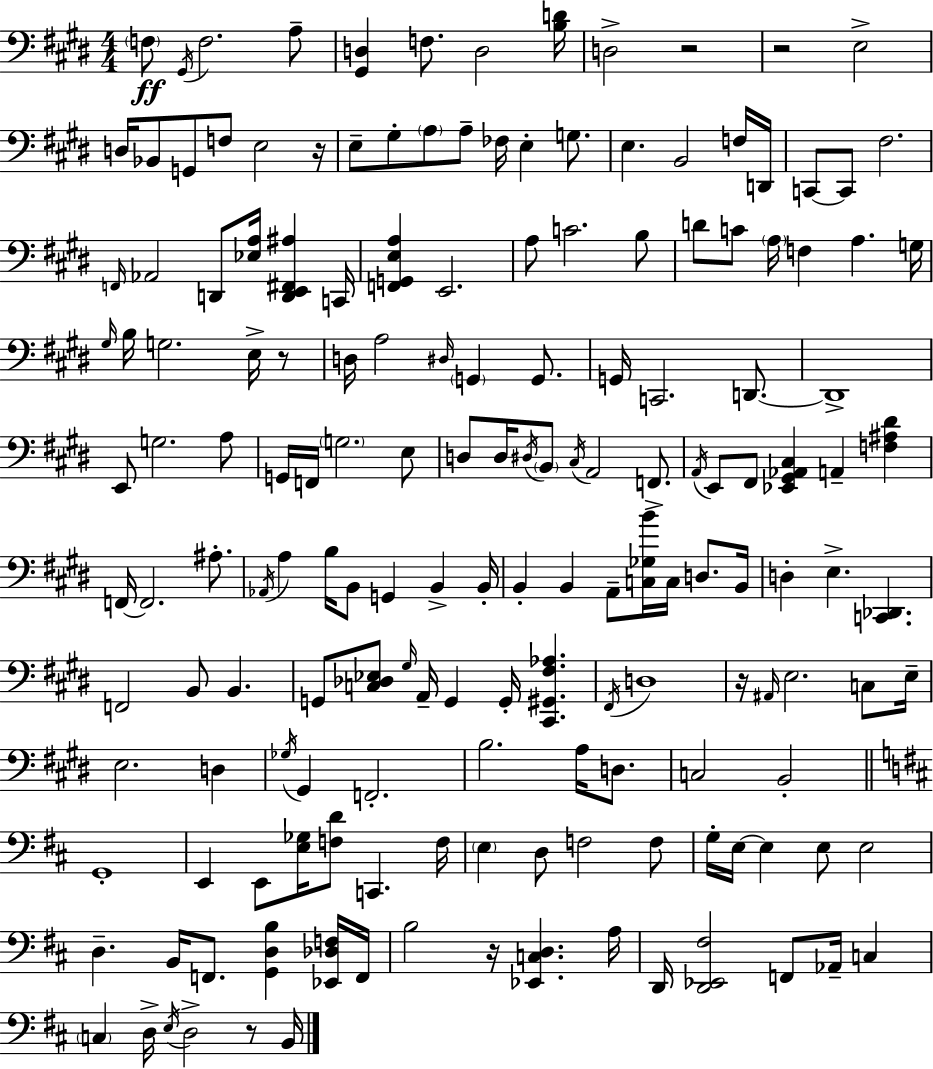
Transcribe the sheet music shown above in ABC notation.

X:1
T:
M:4/4
L:1/8
K:E clef=bass
!ff!=F, {/G,,/2} =F,6 !tenuto!A, | [G,,=D,]2 =F,3/2 =D,4 [B,=D]/2 | !accent!=D,4 z4 | z4 !accent!E,4 |
=D,/2 _B,, =G,, =F, E,4 z/2 | !tenuto!E, .G, A, !tenuto!A, _F,/2 .E,2 =G,3/2 | E,3 B,,4 =F,/2 =D,,/2 | =C,,- =C,, F,6 |
{=F,,/2} _A,,4 =D,, [_E,=A,]/2 [=D,,=E,,^F,,^A,]2 =C,,/2 | [=F,,=G,,E,A,]2 E,,6 | A, =C6 B, | =D =C A,/2 =F,2 A,3 =G,/2 |
{G,/2} B,/2 =G,6 !accent!E,/2 z | =D,/2 A,4 {^D,/2} =G,,2 =G,,3/2 | =G,,/2 =C,,6 =D,,3/2- | !accent!=D,,8 |
E,, =G,6 A, | =G,,/2 =F,,/2 =G,6 E, | =D, =D,/2 {/^D,/2} B,, {/C,/2} A,,4 !accent!=F,,3/2 | {/A,,/2} E,, F,, [_E,,G,,_A,,C,]2 !tenuto!=A,,2 [=F,^A,D]2 |
=F,,/2- =F,,6 .^A,3/2 | {/_A,,/2} =A,2 B,/2 B,, =G,,2 !accent!B,,2 .B,,/2 | .B,,2 B,,2 !tenuto!A,, [=C,_G,B]/2 =C,/2 =D,3/2 B,,/2 | .=D,2 !accent!E,3 [=C,,_D,,]3 |
=F,,4 B,, B,,3 | =G,, [=C,_D,_E,] {^G,/2} !tenuto!A,,/2 =G,,2 .=G,,/2 [^C,,^G,,F,_A,]3 | {/F,,/2} =D,8 | z/2 {^A,,/2} E,6 =C, !tenuto!E,/2 |
E,6 =D,2 | {/_G,/2} ^G,,2 .=F,,6 | B,6 A,/2 =D,3/2 | =C,4 .B,,4 ||
K:D clef=bass
.G,,8 | E,,2 E,, [E,_G,]/2 [=F,D] =C,,3 =F,/2 | E,2 D, =F,4 =F, | .G,/2 E,/2- E,2 E, E,4 |
!tenuto!D,3 B,,/2 =F,,3/2 [G,,D,B,]2 [_E,,_D,=F,]/2 =F,,/2 | B,4 z/2 [_E,,=C,D,]3 A,/2 | D,,/2 [D,,_E,,F,]4 =F,, !tenuto!_A,,/2 =C,2 | =C,2 !accent!D,/2 {/E,/2} !accent!D,4 z B,,/2 |]